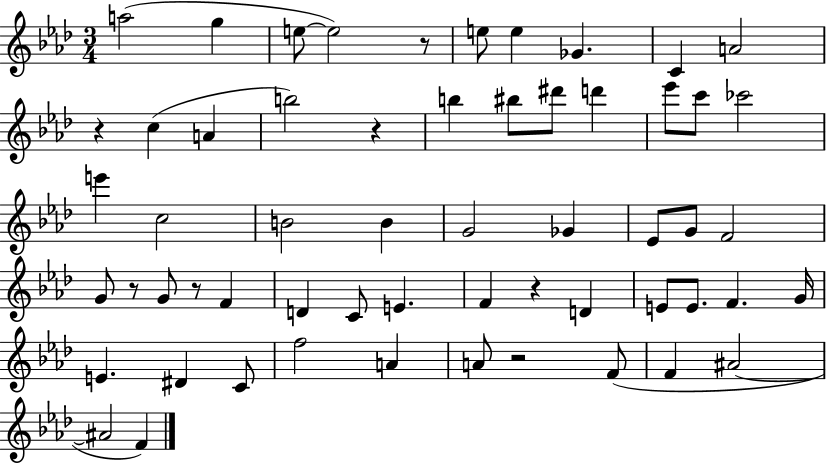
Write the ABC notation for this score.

X:1
T:
M:3/4
L:1/8
K:Ab
(=a4 g2 | =e- =e4) z | =e =e2 _G3 | C2 =A4 |
z2 (c2 =A2 | =b4) z2 | =b2 ^b ^d' =d'2 | e' c' _c'4 |
=e'2 c4 | =B4 =B2 | G4 _G2 | E G F4 |
G z G z F2 | =D2 C =E3 | F2 z2 =D2 | =E =E3/2 F3 G/2 |
=E3 ^D2 C | f4 =A2 | =A z4 (F | F2 ^A4- |
^A4 F2) |]